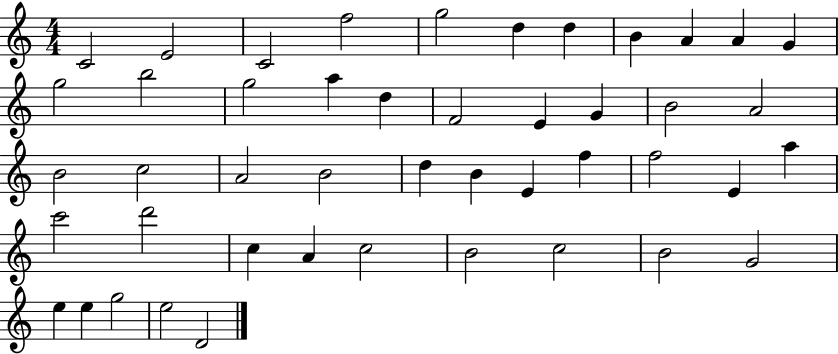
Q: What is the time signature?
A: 4/4